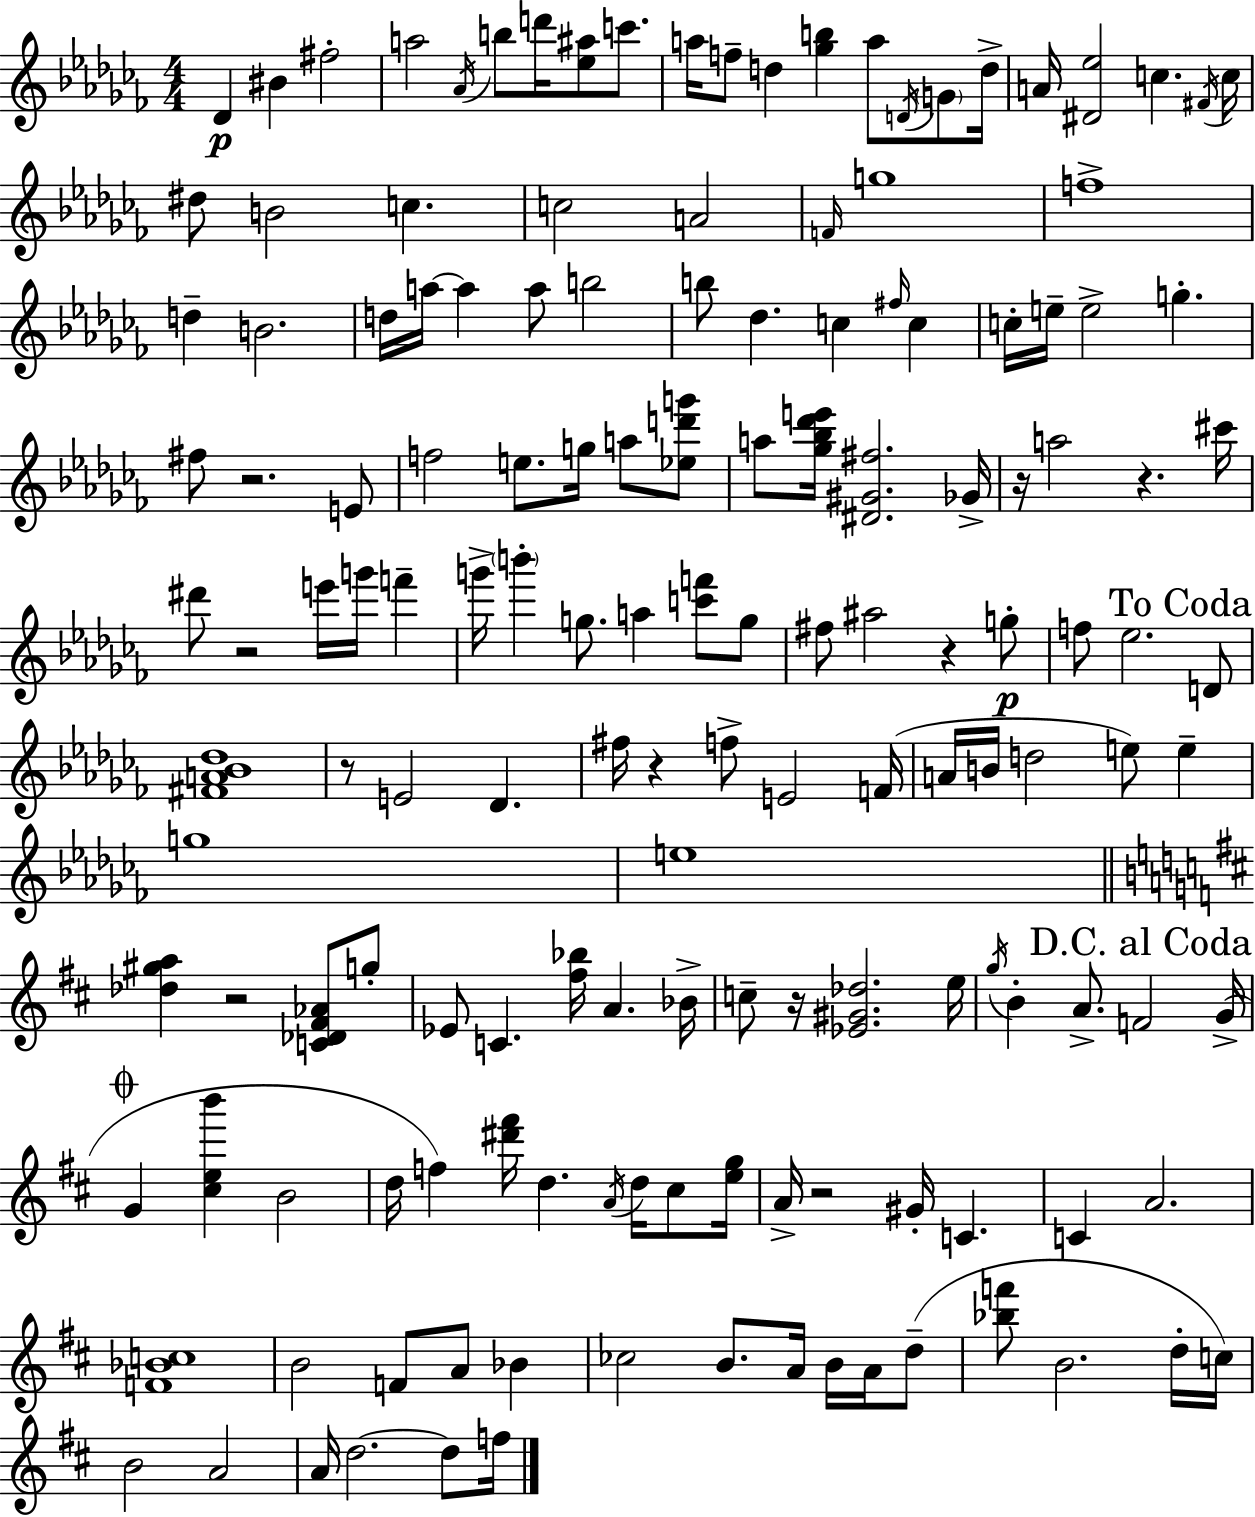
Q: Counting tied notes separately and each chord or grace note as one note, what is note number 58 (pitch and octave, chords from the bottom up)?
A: A5